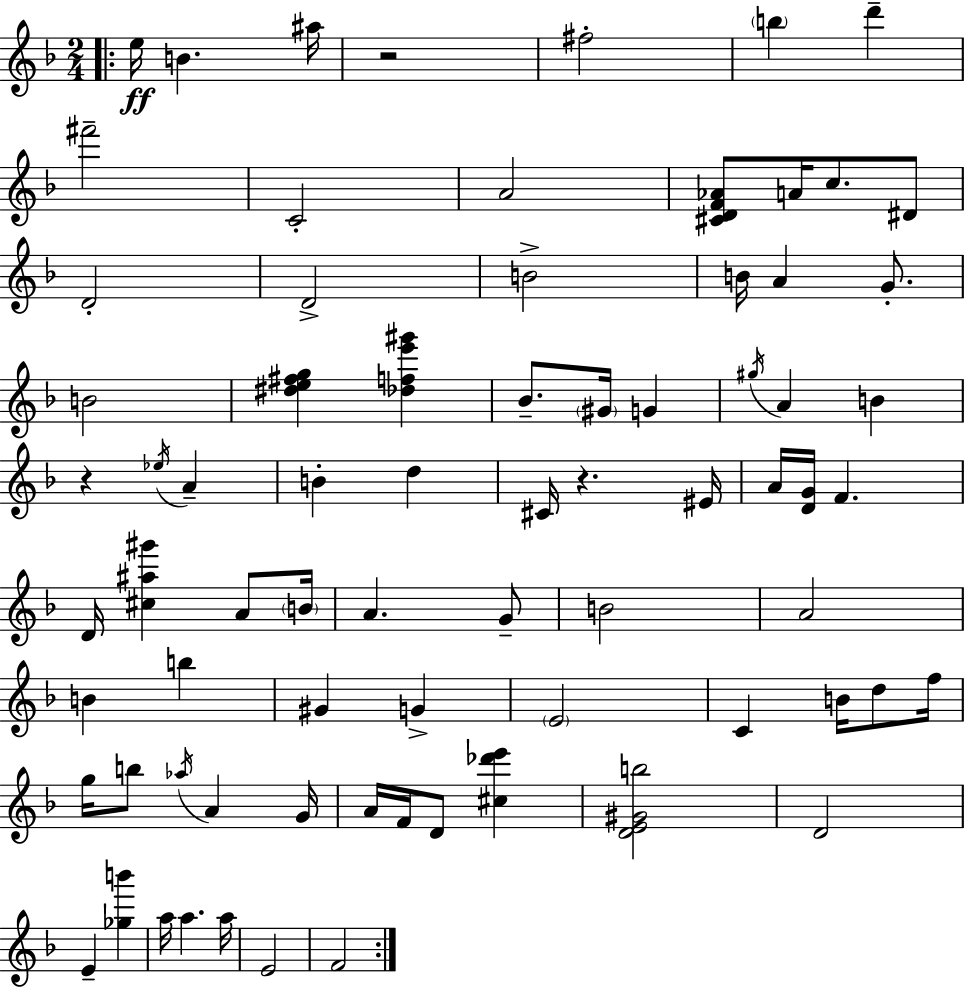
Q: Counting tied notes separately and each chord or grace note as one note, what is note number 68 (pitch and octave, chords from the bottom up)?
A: A5